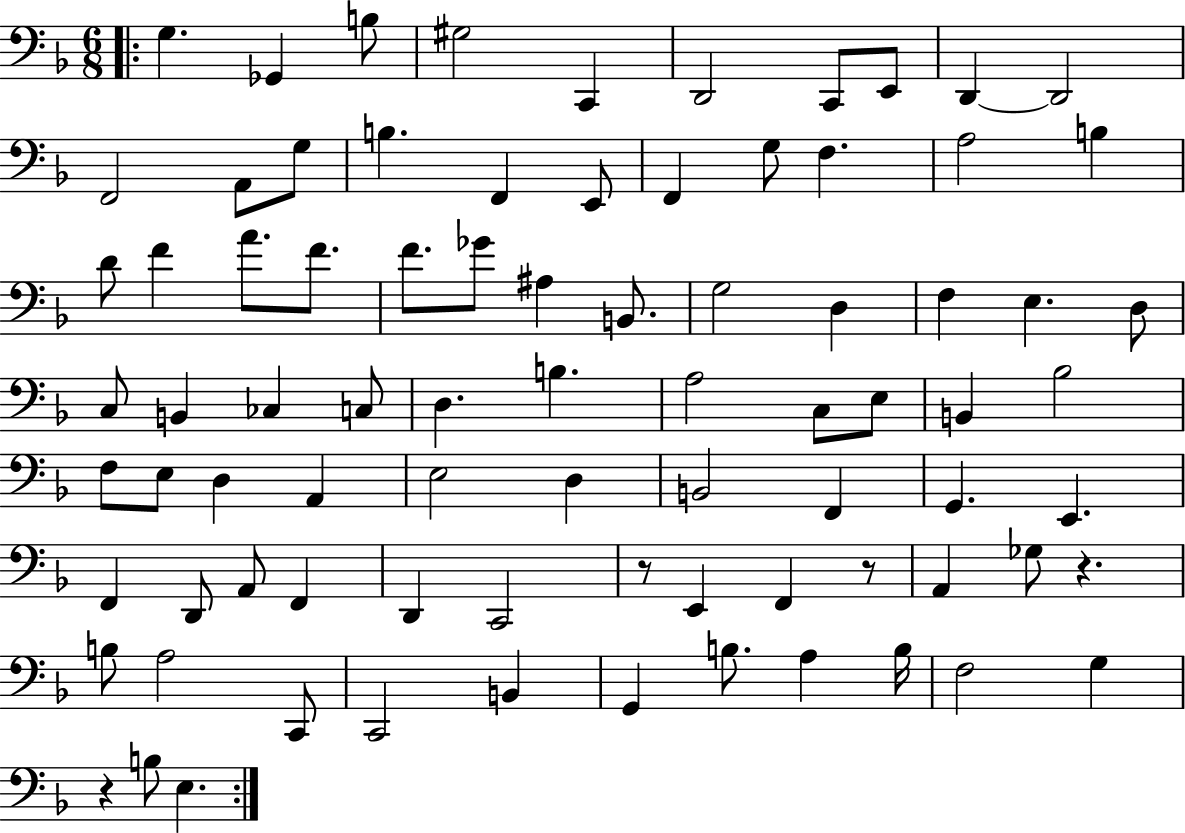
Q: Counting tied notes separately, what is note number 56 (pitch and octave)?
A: F2